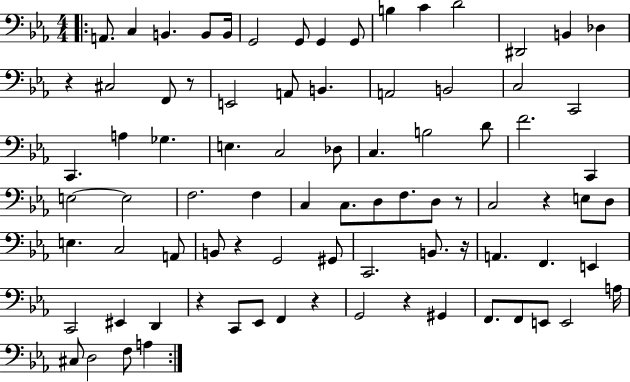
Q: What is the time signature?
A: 4/4